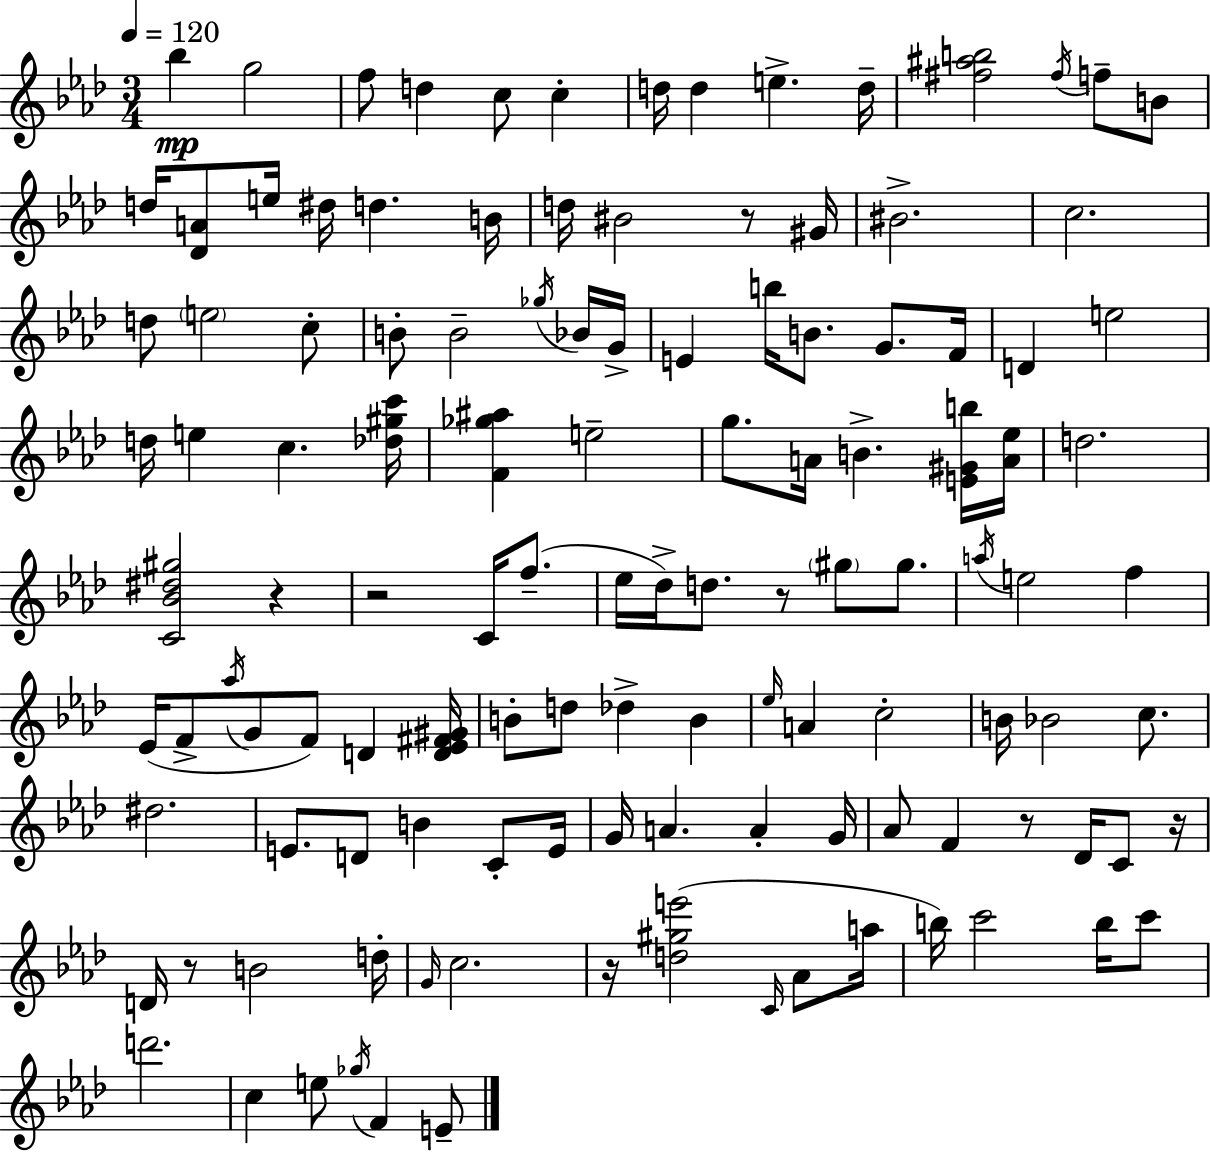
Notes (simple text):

Bb5/q G5/h F5/e D5/q C5/e C5/q D5/s D5/q E5/q. D5/s [F#5,A#5,B5]/h {F#5/s} F5/e B4/e D5/s [Db4,A4]/e E5/s D#5/s D5/q. B4/s D5/s B#4/h R/e G#4/s B#4/h. C5/h. D5/e E5/h C5/e B4/e B4/h {Gb5/s} Bb4/s G4/s E4/q B5/s B4/e. G4/e. F4/s D4/q E5/h D5/s E5/q C5/q. [Db5,G#5,C6]/s [F4,Gb5,A#5]/q E5/h G5/e. A4/s B4/q. [E4,G#4,B5]/s [A4,Eb5]/s D5/h. [C4,Bb4,D#5,G#5]/h R/q R/h C4/s F5/e. Eb5/s Db5/s D5/e. R/e G#5/e G#5/e. {A5/s} E5/h F5/q Eb4/s F4/e {Ab5/s} G4/e F4/e D4/q [D4,Eb4,F#4,G#4]/s B4/e D5/e Db5/q B4/q {Eb5/s} A4/q C5/h B4/s Bb4/h C5/e. D#5/h. E4/e. D4/e B4/q C4/e E4/s G4/s A4/q. A4/q G4/s Ab4/e F4/q R/e Db4/s C4/e R/s D4/s R/e B4/h D5/s {G4/s} C5/h. R/s [D5,G#5,E6]/h {C4/s} Ab4/e A5/s B5/s C6/h B5/s C6/e D6/h. C5/q E5/e {Gb5/s} F4/q E4/e